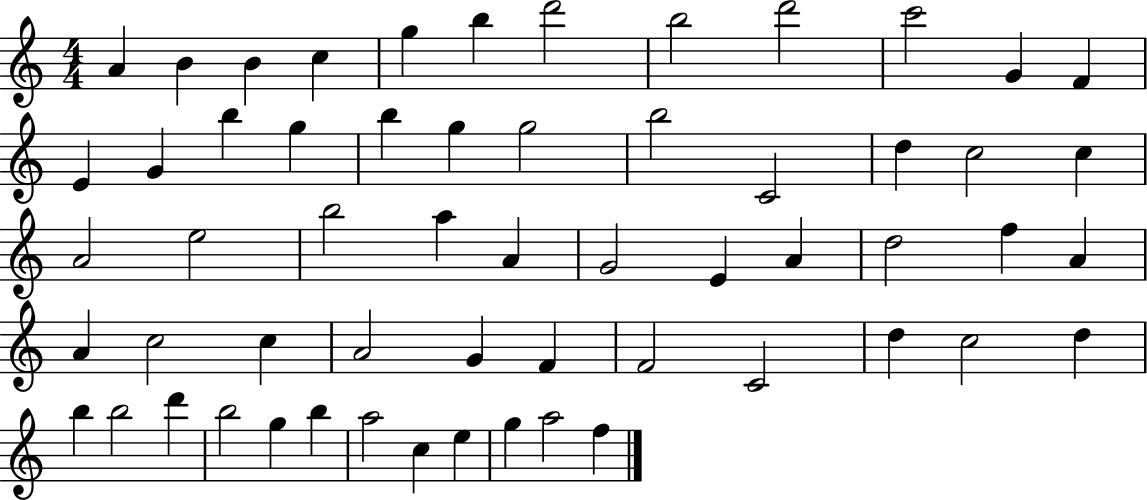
X:1
T:
M:4/4
L:1/8
K:C
A2 B2 B2 c2 | g2 b2 d'4 | b4 d'4 | c'4 G2 F2 |
E2 G2 b2 g2 | b2 g2 g4 | b4 C4 | d2 c4 c2 |
A4 e4 | b4 a2 A2 | G4 E2 A2 | d4 f2 A2 |
A2 c4 c2 | A4 G2 F2 | F4 C4 | d2 c4 d2 |
b2 b4 d'2 | b4 g2 b2 | a4 c2 e2 | g2 a4 f2 |]